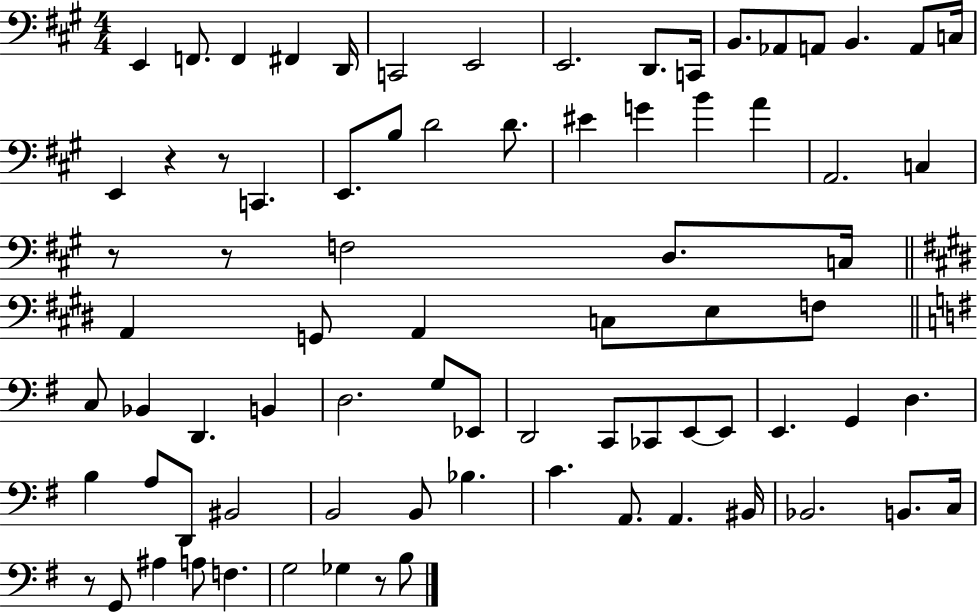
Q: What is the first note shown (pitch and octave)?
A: E2